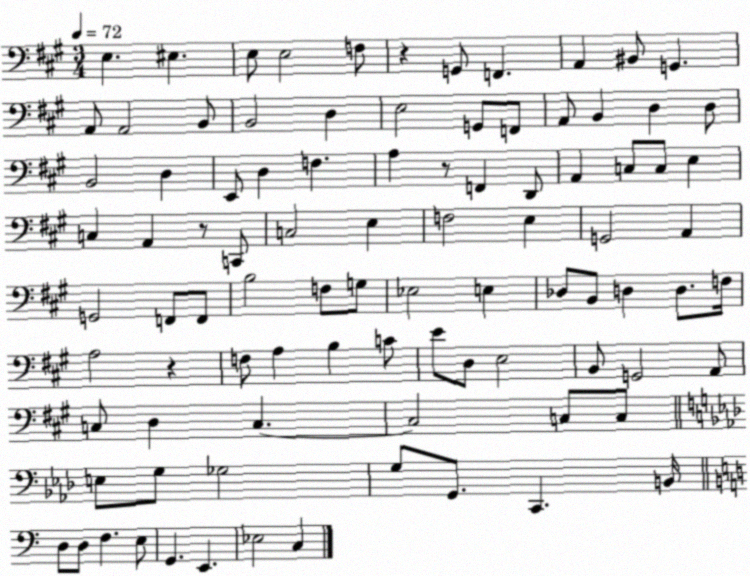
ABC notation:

X:1
T:
M:3/4
L:1/8
Q:1/4=72
K:A clef=bass
E,3 ^E,3 | E, E,4 =F, | z2 =G,, =F,,3 | A,,2 ^B,, =G,,3 |
A,, A,,4 B,, | B,,4 D,2 | E,4 =G,, =F,, | A,, B,,2 D,2 D, |
B,,4 D,2 | E,, D,2 =F,3 | A,2 z =F,,2 D,, | A,,2 =C, =C, E,2 |
=C,2 A,,2 z =C,, | =C,4 E,2 | =F,4 E,2 | =G,,4 A,,2 |
=G,,4 =F,, =F,, | B,4 =F, =G, | _E,4 =E,2 | _D, B,, =D,2 =D,3/2 =F,/2 |
A,4 z2 | =F, A,2 B,2 =C | E D, E,4 | B,, =G,,4 A,, |
=C, D,2 =C,3- | =C,4 =C, =C, ||
K:Fm clef=bass
=E, G, _G,4 | G, G,,3/2 C,,3 =B,,/2 ||
K:Am clef=bass
D, D, F,3 E, | G,,3 E,,3 | _E,4 C,2 |]